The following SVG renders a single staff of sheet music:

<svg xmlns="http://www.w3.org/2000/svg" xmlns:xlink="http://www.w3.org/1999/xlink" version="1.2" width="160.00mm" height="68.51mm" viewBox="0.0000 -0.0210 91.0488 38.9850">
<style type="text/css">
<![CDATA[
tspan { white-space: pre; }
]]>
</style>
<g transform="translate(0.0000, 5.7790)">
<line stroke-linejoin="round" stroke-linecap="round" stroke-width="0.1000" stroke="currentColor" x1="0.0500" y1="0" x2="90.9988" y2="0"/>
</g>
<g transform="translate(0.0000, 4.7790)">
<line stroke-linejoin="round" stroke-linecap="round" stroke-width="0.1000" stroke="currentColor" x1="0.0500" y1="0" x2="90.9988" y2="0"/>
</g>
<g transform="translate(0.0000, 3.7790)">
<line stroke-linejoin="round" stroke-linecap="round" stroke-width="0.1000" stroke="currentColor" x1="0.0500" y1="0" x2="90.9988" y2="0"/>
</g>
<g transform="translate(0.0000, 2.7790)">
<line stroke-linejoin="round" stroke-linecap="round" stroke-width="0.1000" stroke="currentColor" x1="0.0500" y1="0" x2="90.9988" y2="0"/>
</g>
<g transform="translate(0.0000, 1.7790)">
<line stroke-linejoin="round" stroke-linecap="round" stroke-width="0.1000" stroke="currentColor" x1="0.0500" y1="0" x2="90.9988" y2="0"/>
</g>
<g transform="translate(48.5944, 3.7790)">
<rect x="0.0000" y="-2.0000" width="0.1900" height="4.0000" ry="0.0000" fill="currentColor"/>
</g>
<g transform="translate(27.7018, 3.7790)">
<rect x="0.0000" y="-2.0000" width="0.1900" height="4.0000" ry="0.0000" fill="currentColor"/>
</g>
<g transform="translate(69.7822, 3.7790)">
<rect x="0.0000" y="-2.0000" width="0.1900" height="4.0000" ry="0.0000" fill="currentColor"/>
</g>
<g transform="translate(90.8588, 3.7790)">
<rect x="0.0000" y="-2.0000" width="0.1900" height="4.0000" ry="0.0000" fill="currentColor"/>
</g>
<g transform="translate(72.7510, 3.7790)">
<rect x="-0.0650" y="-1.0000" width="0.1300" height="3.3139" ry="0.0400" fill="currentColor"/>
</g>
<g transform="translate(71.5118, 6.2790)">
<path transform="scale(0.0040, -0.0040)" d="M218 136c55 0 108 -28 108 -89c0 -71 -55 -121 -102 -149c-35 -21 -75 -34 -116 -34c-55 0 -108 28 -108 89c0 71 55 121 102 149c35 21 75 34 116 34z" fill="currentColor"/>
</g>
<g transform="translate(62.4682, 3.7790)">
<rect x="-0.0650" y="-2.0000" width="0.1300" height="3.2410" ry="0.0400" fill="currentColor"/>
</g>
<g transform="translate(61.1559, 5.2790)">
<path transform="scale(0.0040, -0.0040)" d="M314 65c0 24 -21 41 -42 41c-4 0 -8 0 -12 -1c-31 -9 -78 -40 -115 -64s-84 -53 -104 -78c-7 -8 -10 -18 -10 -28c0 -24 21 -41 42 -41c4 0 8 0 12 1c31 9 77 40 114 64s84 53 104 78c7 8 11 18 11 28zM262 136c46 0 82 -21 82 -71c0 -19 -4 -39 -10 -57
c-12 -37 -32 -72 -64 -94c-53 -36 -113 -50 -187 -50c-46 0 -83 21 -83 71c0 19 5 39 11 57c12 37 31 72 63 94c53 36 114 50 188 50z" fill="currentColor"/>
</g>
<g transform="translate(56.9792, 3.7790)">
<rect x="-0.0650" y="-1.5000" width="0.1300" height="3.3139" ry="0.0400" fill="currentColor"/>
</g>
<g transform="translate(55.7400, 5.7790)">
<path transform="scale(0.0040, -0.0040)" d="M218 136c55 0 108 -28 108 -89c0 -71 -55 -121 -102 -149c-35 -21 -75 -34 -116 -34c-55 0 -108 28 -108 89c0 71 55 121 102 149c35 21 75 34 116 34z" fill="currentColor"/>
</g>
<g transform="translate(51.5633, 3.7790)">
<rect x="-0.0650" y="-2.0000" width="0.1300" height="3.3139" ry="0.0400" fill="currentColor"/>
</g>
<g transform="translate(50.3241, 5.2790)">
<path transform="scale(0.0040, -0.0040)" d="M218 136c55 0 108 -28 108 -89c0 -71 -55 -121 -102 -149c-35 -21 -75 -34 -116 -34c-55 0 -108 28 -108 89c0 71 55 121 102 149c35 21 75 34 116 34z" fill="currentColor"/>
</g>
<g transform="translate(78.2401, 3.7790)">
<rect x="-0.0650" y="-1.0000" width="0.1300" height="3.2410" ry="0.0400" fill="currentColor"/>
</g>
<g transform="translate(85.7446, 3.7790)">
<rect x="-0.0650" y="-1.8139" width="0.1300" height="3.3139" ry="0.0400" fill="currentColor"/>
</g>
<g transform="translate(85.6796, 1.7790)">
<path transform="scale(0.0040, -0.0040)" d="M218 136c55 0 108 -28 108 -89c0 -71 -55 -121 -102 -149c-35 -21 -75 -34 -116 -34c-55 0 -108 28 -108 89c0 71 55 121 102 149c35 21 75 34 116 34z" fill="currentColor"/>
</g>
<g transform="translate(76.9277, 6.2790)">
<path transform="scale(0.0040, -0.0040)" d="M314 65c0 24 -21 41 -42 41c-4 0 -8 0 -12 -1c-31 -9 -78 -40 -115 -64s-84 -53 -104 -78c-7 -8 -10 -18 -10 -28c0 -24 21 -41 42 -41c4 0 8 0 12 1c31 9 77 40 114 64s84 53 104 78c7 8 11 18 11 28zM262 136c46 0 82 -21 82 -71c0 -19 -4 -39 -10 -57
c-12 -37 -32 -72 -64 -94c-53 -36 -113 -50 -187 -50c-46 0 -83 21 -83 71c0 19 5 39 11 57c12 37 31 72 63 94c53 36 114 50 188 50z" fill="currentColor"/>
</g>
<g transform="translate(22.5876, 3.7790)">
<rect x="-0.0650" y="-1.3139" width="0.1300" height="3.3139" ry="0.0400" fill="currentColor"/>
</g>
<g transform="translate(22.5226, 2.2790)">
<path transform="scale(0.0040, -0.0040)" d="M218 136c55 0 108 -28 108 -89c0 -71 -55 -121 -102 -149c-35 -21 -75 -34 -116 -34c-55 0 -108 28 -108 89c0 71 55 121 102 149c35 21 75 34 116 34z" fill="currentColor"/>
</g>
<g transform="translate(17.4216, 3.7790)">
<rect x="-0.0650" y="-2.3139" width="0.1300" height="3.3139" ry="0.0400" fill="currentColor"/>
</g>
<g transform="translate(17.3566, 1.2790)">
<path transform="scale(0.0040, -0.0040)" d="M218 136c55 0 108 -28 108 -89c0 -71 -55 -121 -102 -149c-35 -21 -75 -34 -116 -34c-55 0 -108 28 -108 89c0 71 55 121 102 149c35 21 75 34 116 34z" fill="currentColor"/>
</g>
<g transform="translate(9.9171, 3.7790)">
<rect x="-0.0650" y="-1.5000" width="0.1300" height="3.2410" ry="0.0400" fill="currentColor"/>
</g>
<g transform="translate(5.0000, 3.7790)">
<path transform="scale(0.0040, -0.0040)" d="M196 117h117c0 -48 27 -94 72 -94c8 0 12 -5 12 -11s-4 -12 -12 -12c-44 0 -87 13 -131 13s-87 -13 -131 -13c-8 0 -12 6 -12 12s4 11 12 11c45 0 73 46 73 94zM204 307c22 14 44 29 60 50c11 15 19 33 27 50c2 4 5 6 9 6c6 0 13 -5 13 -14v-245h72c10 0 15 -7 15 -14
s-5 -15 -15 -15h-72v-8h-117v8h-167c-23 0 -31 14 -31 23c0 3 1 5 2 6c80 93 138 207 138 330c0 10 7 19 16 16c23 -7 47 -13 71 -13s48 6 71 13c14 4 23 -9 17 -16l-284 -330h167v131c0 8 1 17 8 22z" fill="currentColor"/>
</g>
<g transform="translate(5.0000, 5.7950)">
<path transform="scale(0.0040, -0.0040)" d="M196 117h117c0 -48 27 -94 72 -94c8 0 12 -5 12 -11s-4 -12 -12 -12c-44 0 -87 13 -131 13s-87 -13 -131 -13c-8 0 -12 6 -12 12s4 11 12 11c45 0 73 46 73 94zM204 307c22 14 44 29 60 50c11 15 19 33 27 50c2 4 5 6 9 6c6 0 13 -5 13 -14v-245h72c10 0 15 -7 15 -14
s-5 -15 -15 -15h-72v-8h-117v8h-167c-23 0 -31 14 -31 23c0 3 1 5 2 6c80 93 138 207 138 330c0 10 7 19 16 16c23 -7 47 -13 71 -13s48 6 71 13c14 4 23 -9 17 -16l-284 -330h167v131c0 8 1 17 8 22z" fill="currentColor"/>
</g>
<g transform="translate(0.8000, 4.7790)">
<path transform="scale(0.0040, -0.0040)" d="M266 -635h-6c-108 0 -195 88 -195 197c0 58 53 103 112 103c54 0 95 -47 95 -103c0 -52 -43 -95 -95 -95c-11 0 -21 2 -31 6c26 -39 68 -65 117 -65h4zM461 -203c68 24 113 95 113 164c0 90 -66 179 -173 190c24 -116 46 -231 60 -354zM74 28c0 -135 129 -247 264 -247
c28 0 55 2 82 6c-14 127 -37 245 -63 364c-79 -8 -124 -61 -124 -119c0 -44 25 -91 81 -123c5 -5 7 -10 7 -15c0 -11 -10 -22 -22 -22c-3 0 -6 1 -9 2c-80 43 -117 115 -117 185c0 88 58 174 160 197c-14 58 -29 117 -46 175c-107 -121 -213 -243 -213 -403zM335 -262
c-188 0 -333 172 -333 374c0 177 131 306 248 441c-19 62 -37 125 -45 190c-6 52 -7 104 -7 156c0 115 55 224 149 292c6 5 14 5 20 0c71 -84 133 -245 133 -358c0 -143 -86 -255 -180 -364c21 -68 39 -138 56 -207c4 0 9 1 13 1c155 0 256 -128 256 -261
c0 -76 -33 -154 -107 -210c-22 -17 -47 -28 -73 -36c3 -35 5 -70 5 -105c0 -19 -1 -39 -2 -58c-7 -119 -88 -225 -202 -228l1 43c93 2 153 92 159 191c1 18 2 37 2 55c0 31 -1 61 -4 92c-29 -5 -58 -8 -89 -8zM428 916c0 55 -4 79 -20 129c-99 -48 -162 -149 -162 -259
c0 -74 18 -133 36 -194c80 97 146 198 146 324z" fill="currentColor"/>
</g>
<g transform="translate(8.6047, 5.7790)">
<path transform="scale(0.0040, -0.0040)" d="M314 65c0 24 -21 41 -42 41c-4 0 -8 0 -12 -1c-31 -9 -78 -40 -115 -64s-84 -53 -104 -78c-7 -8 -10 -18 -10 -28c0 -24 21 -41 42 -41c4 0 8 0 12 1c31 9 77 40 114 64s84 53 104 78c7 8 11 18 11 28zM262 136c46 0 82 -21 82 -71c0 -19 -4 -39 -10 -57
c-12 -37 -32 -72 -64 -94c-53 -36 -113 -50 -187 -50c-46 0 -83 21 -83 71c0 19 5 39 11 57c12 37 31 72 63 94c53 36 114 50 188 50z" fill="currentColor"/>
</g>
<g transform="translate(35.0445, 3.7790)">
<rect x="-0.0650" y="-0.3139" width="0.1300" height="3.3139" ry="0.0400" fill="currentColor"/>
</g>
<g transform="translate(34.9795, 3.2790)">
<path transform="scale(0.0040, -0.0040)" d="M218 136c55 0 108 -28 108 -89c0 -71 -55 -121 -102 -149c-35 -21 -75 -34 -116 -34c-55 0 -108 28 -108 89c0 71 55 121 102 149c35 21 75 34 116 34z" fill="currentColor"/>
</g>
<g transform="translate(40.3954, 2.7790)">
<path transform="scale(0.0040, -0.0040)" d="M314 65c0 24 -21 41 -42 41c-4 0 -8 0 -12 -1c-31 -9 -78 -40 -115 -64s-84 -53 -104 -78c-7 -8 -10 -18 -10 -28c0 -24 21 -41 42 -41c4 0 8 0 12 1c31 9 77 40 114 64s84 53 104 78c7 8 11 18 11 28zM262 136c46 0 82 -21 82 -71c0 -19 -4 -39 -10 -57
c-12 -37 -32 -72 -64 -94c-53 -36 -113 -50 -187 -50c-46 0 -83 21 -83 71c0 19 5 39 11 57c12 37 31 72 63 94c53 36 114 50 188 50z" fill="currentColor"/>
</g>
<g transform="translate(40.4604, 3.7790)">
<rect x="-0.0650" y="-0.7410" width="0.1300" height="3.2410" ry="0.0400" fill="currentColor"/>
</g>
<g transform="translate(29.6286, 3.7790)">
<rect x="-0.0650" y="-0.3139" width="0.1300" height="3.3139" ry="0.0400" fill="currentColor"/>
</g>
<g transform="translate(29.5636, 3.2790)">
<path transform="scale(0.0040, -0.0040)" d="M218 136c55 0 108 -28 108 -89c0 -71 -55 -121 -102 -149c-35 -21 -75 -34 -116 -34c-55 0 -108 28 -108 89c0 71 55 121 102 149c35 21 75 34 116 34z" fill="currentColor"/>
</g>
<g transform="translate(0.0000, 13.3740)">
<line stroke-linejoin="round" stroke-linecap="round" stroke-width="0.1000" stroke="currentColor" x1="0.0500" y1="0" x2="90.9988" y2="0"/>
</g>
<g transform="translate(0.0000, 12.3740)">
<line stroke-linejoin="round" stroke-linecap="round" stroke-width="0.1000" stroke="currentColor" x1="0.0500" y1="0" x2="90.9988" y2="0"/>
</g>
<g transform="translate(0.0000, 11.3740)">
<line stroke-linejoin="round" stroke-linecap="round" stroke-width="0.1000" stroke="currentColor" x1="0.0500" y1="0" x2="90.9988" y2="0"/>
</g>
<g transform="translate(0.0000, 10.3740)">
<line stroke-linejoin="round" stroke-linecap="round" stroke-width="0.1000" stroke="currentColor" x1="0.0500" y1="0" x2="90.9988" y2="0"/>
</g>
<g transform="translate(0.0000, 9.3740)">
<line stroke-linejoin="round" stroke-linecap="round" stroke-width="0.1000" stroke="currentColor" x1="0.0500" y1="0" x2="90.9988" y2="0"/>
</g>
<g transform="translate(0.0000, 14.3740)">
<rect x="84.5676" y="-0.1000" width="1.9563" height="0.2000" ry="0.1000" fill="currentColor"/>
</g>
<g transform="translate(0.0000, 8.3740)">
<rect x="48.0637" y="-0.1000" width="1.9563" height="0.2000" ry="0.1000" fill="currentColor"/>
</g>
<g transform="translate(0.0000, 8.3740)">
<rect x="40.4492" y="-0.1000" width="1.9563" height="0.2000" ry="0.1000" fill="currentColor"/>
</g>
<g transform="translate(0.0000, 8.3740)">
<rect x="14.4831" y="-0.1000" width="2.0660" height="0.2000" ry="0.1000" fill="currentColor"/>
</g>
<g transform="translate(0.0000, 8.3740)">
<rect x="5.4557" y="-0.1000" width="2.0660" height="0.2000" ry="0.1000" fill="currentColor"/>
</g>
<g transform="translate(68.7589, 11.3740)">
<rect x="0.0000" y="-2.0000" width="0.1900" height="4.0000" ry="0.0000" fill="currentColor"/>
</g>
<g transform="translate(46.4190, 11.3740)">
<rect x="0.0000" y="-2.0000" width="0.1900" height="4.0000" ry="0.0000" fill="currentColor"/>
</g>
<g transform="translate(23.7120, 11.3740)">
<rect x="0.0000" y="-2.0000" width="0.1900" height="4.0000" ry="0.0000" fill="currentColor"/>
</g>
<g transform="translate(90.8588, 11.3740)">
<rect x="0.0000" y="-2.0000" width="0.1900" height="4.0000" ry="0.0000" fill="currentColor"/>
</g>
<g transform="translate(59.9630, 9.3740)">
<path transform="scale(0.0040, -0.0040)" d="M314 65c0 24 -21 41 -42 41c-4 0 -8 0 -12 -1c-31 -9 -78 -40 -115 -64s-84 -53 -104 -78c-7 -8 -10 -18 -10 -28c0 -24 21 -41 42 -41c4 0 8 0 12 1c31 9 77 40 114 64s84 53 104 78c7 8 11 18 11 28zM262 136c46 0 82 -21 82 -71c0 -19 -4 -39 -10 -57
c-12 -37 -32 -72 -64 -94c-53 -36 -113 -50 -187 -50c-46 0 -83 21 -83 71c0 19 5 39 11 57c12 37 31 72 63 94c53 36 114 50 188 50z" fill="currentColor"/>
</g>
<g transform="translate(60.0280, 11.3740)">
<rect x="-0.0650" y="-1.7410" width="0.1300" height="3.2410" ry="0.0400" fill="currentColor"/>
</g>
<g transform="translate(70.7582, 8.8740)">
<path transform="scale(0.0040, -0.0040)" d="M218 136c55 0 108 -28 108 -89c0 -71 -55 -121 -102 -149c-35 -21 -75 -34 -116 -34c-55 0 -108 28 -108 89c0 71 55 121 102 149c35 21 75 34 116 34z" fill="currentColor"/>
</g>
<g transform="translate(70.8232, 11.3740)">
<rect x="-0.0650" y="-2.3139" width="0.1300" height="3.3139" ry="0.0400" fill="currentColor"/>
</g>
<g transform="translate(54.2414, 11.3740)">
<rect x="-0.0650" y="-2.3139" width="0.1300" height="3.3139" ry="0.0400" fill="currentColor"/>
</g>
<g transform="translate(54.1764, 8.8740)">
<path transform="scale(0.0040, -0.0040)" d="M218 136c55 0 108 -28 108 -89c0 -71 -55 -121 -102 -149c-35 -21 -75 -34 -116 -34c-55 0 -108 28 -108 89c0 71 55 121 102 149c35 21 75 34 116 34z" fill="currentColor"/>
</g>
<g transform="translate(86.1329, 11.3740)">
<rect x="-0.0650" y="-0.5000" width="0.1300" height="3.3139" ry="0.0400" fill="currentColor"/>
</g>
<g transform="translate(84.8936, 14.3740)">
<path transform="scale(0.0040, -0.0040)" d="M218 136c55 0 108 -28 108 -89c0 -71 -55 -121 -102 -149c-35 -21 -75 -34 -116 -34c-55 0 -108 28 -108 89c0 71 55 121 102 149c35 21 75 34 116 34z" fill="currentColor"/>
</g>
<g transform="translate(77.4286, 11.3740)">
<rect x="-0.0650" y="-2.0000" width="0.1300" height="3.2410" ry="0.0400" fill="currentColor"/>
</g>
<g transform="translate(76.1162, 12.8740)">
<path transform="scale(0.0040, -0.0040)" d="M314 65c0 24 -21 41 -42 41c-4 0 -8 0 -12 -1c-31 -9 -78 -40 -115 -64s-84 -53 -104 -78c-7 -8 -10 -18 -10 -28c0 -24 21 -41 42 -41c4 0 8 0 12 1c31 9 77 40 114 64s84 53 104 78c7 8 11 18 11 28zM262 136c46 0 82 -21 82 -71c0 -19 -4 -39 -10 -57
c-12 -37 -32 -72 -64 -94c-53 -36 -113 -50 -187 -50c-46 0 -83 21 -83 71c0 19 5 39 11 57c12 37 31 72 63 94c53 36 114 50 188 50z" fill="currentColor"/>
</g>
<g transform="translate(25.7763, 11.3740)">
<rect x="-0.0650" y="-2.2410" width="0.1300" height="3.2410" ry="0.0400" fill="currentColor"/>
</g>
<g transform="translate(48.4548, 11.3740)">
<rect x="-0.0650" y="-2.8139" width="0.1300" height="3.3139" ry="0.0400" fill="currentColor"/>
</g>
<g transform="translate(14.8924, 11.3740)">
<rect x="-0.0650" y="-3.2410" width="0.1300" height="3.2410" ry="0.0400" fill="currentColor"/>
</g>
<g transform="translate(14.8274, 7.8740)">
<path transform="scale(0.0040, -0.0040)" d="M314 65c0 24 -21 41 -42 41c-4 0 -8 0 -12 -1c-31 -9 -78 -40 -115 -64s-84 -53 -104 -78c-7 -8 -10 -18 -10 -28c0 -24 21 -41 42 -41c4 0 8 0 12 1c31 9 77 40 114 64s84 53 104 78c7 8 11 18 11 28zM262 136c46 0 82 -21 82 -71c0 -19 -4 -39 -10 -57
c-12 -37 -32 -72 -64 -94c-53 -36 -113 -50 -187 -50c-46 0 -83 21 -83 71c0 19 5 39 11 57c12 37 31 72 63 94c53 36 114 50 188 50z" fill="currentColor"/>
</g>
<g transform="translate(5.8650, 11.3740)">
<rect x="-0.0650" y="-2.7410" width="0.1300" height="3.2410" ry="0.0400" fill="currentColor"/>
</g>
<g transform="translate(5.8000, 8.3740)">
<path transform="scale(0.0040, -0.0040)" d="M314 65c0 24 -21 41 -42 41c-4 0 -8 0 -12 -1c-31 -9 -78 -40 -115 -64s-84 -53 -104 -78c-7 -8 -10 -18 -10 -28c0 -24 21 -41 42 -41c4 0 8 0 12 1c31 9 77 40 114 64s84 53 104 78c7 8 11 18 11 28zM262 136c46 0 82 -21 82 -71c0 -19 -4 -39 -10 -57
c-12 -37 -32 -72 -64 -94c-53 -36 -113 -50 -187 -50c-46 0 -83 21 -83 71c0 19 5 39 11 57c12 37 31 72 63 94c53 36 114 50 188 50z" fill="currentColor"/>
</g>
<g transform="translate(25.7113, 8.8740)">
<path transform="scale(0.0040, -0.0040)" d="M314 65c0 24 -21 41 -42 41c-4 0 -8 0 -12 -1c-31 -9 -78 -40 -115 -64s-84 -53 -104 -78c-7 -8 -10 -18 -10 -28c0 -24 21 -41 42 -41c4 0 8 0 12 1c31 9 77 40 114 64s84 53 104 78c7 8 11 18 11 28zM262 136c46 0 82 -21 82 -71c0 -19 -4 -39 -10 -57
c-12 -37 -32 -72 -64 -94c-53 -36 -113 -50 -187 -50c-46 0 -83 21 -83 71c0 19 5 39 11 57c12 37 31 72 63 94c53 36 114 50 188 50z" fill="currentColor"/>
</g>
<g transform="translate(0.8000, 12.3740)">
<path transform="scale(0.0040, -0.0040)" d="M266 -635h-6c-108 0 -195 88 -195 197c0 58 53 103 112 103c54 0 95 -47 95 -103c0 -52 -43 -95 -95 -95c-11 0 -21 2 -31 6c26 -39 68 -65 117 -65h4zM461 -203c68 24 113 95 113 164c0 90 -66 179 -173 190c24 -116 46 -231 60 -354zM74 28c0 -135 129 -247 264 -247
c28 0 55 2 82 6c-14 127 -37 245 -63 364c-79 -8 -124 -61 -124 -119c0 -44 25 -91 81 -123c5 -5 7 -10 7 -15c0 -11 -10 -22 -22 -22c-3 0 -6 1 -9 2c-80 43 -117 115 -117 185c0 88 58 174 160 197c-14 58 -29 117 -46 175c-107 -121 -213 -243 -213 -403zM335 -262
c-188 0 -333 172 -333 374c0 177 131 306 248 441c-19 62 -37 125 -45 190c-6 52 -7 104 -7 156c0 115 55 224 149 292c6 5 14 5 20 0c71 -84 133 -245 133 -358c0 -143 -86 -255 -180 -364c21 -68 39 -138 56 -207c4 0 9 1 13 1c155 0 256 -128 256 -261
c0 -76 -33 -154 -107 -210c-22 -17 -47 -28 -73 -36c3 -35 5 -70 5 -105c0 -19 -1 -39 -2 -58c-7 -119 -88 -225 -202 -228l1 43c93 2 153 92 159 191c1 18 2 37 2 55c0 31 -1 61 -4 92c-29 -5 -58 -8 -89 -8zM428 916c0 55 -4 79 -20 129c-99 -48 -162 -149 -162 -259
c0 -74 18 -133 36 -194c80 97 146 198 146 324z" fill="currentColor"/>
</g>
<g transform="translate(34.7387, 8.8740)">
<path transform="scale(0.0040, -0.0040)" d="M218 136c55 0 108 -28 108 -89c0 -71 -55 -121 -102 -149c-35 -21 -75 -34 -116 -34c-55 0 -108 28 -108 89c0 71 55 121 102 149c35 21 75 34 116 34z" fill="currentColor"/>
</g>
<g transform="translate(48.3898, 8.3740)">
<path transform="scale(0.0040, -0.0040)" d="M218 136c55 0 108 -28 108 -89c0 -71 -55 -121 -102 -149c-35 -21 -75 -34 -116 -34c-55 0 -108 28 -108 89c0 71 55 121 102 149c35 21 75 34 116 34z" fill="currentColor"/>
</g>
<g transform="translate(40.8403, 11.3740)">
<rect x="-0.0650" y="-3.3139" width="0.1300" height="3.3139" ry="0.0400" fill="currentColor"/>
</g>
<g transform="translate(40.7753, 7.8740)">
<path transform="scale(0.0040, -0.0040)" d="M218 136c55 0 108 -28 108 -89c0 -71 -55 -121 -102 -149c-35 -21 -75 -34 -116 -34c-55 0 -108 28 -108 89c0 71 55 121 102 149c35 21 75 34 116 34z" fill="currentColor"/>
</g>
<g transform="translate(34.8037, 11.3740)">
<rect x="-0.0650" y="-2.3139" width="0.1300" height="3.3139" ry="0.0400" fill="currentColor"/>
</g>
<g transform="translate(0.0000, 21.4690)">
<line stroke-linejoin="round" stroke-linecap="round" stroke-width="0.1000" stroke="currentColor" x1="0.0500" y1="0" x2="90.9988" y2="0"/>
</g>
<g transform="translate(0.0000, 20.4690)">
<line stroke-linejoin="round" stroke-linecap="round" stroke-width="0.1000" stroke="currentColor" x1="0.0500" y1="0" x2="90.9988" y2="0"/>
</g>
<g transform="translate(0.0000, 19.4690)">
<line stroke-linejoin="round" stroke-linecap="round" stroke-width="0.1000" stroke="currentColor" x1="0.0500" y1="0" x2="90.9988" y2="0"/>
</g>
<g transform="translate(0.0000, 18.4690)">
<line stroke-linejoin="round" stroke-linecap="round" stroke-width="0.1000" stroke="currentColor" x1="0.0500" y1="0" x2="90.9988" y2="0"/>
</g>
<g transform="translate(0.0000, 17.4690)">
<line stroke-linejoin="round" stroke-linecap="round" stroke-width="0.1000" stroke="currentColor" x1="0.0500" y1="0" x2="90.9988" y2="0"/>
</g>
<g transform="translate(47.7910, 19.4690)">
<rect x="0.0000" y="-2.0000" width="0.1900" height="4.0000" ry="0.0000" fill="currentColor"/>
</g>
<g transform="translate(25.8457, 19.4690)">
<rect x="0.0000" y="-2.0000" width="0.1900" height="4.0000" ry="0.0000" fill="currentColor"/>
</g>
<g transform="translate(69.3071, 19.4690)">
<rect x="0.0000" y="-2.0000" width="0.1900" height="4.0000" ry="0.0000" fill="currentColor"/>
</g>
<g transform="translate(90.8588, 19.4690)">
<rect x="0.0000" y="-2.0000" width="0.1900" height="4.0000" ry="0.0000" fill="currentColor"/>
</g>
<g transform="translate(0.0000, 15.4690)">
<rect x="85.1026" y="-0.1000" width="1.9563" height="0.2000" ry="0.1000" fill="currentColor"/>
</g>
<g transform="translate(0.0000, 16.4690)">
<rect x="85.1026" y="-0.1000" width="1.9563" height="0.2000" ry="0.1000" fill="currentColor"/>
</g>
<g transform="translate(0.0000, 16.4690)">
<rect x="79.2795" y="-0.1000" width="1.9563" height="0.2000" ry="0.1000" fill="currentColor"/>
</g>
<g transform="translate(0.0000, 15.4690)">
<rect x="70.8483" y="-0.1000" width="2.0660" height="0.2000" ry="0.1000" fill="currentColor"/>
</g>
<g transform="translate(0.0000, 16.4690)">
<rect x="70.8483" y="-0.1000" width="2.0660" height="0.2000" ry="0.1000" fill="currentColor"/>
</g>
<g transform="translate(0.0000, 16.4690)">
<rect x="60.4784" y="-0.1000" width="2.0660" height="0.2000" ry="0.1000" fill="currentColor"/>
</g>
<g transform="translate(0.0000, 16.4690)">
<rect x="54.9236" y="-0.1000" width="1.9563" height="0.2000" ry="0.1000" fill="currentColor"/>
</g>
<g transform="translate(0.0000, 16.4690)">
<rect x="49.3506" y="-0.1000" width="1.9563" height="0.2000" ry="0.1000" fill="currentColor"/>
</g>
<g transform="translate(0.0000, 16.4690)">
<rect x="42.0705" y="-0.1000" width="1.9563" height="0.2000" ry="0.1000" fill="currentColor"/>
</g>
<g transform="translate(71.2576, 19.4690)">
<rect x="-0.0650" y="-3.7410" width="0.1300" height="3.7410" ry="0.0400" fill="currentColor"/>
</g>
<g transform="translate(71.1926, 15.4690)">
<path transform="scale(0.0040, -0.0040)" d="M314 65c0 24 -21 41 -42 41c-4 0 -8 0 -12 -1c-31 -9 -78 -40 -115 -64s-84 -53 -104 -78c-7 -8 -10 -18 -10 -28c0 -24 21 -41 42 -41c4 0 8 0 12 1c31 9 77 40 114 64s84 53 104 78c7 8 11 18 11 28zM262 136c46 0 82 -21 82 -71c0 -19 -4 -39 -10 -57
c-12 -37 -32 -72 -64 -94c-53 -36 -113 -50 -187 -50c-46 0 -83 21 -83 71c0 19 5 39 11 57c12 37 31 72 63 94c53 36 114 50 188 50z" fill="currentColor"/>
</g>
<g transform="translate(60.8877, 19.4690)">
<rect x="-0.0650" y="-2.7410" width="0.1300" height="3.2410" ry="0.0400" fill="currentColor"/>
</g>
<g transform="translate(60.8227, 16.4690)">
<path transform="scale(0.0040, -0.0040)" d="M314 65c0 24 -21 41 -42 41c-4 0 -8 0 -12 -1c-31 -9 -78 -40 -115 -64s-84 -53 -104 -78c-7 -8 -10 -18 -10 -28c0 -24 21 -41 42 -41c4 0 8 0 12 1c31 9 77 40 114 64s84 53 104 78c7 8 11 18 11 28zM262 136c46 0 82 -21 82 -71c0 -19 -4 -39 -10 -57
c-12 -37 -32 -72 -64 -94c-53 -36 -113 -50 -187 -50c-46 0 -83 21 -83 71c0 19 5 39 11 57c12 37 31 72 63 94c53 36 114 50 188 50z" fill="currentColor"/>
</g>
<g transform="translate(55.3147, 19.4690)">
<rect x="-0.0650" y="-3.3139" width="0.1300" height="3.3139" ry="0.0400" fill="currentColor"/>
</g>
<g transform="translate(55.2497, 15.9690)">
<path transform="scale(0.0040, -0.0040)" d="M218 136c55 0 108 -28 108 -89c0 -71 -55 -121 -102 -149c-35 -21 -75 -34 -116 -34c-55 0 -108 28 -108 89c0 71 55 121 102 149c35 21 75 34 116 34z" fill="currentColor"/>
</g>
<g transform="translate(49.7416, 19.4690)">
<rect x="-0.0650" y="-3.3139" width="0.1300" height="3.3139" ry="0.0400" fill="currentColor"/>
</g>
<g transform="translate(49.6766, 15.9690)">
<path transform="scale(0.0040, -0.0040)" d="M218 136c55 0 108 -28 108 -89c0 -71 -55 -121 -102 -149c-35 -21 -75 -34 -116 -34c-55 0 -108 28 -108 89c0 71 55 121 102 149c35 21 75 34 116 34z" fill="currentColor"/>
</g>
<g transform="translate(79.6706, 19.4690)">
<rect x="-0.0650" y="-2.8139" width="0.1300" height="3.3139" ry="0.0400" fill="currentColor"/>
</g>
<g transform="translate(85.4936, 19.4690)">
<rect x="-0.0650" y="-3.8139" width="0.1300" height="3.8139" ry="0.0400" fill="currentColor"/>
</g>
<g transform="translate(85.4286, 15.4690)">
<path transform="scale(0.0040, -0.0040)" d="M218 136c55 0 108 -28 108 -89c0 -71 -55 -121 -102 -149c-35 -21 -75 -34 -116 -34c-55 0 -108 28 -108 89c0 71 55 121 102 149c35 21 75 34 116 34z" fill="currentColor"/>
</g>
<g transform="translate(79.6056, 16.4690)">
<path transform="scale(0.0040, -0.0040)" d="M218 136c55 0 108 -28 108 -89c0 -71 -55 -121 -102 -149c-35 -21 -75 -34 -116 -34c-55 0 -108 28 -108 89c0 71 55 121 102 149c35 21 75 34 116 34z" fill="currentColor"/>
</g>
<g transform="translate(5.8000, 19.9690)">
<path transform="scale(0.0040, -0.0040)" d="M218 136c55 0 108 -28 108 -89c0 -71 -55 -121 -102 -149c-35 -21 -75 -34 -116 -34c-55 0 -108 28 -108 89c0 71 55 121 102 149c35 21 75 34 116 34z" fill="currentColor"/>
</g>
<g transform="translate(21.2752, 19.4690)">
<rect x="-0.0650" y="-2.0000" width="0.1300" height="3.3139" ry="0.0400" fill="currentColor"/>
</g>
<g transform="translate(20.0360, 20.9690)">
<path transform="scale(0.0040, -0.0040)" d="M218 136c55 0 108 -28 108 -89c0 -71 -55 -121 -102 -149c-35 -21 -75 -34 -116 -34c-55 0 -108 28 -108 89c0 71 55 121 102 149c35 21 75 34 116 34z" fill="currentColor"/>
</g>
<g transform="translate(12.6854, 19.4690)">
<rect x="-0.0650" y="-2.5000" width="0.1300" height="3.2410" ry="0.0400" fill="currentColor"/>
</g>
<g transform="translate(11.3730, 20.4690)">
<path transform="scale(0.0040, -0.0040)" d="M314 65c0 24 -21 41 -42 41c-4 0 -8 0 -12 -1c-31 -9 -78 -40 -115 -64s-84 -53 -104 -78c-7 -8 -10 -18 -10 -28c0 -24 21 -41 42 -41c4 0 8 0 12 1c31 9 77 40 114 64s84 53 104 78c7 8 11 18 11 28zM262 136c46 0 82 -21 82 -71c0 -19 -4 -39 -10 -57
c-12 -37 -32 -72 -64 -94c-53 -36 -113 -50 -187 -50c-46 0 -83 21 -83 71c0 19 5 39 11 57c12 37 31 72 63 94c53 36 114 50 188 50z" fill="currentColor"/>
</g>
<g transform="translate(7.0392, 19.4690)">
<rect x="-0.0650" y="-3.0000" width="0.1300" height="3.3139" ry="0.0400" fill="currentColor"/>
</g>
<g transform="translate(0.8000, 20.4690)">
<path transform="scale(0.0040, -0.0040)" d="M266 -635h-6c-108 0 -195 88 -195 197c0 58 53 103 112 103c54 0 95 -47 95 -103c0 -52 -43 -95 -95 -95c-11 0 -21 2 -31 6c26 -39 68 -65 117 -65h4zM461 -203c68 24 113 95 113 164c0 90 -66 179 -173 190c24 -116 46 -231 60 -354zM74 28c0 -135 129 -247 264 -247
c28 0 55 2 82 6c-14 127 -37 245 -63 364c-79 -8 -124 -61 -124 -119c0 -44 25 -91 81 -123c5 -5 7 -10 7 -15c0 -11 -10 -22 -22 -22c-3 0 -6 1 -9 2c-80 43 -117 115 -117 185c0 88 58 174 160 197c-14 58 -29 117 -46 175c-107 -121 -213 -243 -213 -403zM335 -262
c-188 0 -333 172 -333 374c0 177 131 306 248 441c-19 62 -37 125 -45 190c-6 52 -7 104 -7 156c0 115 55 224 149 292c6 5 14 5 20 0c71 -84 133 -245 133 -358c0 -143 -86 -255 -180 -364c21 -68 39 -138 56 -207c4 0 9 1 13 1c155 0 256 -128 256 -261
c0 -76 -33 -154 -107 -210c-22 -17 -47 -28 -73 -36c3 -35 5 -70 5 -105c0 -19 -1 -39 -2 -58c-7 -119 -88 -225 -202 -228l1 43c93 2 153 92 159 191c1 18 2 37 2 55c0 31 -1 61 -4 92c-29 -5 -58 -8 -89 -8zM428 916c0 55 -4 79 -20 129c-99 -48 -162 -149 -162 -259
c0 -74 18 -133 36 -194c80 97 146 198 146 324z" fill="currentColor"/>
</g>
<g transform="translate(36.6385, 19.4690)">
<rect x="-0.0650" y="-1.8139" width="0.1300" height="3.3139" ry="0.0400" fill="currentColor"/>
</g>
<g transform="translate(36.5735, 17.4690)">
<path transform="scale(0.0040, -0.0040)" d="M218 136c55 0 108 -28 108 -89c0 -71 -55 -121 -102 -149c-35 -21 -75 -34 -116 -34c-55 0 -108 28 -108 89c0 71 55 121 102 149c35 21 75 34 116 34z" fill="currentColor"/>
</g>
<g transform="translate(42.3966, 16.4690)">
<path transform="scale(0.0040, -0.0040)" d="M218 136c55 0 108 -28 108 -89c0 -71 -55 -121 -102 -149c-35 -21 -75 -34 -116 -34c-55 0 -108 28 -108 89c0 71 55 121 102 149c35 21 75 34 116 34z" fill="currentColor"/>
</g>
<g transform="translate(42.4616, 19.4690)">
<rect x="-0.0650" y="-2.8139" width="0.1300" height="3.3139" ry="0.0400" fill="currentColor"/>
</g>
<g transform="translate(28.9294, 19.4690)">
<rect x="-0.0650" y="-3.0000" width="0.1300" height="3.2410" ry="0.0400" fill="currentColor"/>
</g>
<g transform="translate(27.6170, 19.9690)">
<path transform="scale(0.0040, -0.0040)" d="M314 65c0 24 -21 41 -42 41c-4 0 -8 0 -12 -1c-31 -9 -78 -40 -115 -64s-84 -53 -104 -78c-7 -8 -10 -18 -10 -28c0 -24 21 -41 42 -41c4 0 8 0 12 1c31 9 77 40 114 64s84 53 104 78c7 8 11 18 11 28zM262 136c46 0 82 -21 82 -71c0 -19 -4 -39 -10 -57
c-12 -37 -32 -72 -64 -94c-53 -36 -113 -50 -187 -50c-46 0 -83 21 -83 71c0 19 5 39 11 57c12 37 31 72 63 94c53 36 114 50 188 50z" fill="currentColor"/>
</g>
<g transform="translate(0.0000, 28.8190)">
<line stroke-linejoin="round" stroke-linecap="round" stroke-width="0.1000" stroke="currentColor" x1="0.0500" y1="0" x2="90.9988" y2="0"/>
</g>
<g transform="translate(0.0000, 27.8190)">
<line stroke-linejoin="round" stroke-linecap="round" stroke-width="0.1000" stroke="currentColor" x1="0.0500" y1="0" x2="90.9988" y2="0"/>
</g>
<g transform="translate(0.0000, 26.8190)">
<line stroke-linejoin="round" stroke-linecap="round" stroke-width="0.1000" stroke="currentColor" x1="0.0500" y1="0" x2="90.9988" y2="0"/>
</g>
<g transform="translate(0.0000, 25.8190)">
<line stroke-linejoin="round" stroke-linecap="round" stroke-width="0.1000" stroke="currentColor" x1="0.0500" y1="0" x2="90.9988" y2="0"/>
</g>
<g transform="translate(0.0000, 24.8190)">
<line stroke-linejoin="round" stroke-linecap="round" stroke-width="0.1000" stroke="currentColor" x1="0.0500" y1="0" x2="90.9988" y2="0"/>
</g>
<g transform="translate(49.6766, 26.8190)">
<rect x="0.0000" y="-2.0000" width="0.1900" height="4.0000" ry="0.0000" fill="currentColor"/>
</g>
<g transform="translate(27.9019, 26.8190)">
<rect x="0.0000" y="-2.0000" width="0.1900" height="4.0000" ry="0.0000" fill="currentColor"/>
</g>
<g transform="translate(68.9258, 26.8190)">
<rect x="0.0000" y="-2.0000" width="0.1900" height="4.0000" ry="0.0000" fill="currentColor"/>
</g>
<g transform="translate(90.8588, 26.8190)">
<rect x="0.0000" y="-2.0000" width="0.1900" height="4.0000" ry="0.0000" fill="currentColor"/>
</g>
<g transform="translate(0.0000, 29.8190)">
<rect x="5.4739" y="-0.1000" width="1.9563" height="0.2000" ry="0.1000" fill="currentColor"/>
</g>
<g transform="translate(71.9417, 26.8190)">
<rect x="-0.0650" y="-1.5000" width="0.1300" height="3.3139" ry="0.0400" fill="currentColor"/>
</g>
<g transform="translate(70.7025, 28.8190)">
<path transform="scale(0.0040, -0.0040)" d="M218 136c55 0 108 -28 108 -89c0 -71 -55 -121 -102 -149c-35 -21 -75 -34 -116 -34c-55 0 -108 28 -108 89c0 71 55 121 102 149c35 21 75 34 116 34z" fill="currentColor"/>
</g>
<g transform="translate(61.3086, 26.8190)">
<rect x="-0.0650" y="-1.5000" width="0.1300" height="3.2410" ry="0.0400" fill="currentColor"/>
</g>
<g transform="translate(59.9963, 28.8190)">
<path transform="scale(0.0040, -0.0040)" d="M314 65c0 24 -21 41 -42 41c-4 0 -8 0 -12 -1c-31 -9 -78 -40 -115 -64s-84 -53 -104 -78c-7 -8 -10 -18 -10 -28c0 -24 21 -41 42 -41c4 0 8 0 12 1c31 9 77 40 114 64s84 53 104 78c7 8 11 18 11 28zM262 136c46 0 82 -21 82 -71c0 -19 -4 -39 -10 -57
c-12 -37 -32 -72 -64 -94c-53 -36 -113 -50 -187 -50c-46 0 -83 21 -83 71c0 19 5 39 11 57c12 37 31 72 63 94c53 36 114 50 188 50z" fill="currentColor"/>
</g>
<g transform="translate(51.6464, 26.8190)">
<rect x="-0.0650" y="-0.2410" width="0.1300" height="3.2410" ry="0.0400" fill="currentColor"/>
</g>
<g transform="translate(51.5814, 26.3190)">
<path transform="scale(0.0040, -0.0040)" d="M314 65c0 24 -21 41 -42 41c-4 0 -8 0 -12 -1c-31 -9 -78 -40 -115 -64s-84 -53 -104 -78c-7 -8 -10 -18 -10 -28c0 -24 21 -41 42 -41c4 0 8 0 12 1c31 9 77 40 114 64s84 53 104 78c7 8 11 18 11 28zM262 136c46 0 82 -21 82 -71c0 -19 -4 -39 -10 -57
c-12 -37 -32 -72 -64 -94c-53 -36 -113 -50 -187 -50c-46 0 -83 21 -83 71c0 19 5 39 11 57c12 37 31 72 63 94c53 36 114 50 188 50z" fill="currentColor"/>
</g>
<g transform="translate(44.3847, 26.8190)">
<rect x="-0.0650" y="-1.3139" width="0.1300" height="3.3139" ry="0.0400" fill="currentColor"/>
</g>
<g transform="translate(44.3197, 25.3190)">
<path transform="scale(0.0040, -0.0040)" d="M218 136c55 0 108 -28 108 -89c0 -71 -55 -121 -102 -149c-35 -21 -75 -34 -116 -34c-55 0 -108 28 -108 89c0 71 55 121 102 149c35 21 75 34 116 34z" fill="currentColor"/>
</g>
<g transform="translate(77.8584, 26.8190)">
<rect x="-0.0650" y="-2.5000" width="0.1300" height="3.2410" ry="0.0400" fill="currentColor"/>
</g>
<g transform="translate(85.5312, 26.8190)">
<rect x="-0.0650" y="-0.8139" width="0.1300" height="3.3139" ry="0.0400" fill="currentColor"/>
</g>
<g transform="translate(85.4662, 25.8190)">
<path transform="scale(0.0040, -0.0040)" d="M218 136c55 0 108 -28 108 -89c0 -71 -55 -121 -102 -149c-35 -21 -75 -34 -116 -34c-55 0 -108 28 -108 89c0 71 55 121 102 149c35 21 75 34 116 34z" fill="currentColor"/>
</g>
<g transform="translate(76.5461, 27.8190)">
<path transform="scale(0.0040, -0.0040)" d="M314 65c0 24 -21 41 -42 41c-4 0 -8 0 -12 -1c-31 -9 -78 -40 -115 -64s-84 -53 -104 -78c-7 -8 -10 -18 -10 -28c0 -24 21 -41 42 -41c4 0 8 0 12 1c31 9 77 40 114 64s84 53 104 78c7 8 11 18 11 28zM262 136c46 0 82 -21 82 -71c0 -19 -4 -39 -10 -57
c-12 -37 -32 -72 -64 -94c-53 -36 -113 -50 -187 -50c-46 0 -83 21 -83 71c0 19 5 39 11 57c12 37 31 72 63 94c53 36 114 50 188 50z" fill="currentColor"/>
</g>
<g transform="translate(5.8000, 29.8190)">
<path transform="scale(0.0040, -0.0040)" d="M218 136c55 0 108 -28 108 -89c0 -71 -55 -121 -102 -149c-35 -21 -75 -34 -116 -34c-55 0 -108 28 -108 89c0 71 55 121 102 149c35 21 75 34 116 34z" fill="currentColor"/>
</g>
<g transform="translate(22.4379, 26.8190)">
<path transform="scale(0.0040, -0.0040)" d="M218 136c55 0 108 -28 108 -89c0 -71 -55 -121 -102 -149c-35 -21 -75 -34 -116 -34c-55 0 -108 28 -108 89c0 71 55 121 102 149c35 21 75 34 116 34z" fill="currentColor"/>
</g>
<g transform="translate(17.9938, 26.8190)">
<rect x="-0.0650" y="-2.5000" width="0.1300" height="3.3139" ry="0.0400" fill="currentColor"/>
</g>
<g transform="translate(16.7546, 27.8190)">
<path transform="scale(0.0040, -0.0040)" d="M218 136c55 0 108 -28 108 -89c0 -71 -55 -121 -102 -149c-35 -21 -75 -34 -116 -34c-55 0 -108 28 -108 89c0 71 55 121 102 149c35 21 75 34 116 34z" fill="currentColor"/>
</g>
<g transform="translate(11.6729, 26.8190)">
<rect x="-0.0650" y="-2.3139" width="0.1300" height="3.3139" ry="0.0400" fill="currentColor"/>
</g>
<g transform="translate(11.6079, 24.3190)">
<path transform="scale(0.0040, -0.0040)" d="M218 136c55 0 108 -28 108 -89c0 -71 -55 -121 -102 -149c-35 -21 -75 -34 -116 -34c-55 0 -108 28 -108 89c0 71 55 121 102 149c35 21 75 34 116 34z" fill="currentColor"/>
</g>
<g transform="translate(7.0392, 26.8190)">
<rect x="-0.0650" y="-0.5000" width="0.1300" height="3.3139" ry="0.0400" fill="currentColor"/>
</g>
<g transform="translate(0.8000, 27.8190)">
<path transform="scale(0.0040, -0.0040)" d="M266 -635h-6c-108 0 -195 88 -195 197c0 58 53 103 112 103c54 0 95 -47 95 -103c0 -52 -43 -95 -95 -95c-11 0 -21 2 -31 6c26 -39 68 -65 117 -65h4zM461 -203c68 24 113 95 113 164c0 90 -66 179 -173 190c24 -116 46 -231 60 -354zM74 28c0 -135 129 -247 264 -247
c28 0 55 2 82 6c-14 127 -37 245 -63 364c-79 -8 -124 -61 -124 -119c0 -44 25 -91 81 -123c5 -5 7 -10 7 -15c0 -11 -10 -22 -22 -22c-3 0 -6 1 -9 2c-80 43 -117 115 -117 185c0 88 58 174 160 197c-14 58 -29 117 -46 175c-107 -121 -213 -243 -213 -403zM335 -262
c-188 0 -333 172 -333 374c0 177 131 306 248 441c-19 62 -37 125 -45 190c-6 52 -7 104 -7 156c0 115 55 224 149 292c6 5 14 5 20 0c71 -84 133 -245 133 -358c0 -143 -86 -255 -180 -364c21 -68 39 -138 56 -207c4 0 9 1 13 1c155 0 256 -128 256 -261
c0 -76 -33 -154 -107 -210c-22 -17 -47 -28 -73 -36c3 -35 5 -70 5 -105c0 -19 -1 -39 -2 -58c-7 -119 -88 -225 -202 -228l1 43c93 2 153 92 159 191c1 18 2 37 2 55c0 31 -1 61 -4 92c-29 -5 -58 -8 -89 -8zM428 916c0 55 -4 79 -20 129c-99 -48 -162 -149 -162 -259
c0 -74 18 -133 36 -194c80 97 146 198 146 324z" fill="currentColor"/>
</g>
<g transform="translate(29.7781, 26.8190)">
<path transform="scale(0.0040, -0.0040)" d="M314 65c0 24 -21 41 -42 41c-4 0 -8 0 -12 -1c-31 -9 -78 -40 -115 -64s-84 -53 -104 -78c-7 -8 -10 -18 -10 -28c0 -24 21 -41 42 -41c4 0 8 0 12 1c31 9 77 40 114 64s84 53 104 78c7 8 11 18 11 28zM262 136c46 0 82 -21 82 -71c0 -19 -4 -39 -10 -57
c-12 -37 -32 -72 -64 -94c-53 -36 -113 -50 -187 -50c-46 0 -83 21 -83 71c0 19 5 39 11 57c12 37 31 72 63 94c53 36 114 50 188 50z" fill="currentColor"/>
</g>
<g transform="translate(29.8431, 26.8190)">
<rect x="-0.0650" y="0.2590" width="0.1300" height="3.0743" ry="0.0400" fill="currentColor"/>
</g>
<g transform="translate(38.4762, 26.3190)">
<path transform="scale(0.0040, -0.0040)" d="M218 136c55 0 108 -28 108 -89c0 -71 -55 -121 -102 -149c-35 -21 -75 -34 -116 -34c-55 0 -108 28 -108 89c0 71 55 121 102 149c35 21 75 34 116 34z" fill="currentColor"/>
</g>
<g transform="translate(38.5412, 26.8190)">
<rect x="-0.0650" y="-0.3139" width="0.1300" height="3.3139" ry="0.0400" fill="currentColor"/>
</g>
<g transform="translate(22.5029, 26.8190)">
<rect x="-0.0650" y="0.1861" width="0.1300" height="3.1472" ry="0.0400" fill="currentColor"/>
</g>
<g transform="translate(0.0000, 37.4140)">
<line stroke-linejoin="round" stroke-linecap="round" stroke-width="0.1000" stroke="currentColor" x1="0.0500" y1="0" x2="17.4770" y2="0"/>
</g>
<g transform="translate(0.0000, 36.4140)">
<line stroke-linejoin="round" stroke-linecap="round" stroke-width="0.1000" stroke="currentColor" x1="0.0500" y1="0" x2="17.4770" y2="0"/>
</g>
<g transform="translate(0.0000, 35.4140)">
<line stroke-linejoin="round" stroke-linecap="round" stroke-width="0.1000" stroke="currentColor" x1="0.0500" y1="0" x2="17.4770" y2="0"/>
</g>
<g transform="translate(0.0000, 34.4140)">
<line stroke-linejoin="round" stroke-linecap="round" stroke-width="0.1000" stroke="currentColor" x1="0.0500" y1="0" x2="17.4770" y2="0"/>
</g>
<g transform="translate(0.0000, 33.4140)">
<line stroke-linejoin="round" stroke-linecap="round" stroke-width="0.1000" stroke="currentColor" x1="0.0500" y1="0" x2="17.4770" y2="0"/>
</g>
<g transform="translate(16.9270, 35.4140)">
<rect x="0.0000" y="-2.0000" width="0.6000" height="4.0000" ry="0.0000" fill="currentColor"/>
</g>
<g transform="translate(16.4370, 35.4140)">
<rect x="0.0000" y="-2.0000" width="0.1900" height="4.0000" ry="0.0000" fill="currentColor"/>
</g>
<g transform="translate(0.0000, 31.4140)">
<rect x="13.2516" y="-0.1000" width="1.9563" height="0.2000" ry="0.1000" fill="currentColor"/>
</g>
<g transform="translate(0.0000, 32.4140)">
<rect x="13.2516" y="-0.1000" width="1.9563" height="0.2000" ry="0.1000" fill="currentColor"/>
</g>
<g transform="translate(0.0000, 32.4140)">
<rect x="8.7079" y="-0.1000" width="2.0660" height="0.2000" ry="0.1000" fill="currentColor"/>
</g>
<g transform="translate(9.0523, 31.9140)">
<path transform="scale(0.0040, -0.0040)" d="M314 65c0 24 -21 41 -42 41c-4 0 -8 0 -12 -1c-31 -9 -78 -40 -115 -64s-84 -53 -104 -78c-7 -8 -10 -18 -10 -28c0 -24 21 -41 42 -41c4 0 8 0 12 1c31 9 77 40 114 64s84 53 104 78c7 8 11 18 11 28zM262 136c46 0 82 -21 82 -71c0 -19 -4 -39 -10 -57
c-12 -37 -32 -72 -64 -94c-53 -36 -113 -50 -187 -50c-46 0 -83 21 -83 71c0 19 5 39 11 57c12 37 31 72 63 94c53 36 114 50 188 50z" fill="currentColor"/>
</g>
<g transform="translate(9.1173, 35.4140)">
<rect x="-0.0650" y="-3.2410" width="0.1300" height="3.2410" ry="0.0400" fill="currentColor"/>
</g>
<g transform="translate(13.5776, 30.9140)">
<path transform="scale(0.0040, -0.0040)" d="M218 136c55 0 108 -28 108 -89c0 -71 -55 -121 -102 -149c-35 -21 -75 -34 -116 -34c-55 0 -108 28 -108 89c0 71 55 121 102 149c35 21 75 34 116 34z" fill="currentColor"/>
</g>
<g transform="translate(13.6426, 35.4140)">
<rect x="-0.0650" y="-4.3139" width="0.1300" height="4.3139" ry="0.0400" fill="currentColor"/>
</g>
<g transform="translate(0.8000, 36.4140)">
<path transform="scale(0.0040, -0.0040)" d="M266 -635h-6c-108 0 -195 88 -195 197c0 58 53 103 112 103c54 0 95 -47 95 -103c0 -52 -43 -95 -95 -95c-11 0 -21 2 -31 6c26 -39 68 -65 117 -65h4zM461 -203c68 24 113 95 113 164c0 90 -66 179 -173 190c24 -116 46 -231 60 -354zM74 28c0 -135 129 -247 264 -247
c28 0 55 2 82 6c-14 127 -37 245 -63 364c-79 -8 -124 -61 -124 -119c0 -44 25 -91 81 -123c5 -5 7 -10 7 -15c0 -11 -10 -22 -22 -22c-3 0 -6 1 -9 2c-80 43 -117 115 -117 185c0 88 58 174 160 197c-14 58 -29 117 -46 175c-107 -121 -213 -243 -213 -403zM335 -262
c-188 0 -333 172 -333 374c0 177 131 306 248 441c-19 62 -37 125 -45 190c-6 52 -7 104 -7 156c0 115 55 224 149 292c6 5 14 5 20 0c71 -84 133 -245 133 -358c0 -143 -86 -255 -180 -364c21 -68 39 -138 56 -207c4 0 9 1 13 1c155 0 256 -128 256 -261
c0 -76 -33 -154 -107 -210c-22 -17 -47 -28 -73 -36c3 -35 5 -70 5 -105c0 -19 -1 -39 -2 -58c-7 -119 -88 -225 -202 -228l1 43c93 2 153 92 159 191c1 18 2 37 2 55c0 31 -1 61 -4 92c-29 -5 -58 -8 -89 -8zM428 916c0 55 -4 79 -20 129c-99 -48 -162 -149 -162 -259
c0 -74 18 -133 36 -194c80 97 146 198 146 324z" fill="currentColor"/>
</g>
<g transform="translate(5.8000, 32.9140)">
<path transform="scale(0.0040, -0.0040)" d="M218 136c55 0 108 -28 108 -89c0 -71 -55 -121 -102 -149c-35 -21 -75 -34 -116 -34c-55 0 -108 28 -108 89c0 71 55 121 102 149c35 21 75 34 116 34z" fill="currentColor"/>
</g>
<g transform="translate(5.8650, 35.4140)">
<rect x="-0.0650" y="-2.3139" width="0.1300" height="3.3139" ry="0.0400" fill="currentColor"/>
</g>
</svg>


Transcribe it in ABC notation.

X:1
T:
M:4/4
L:1/8
K:C
E4 g2 e2 | c2 c2 d4 | F2 E2 F4 | D2 D4 f2 |
a4 b4 | g4 g2 b2 | a2 g2 f4 | g2 F4 C2 |
A2 G4 F2 | A4 f2 a2 | b2 b2 a4 | c'4 a2 c'2 |
C2 g2 G2 B2 | B4 c2 e2 | c4 E4 | E2 G4 d2 |
g2 b4 d'2 |]